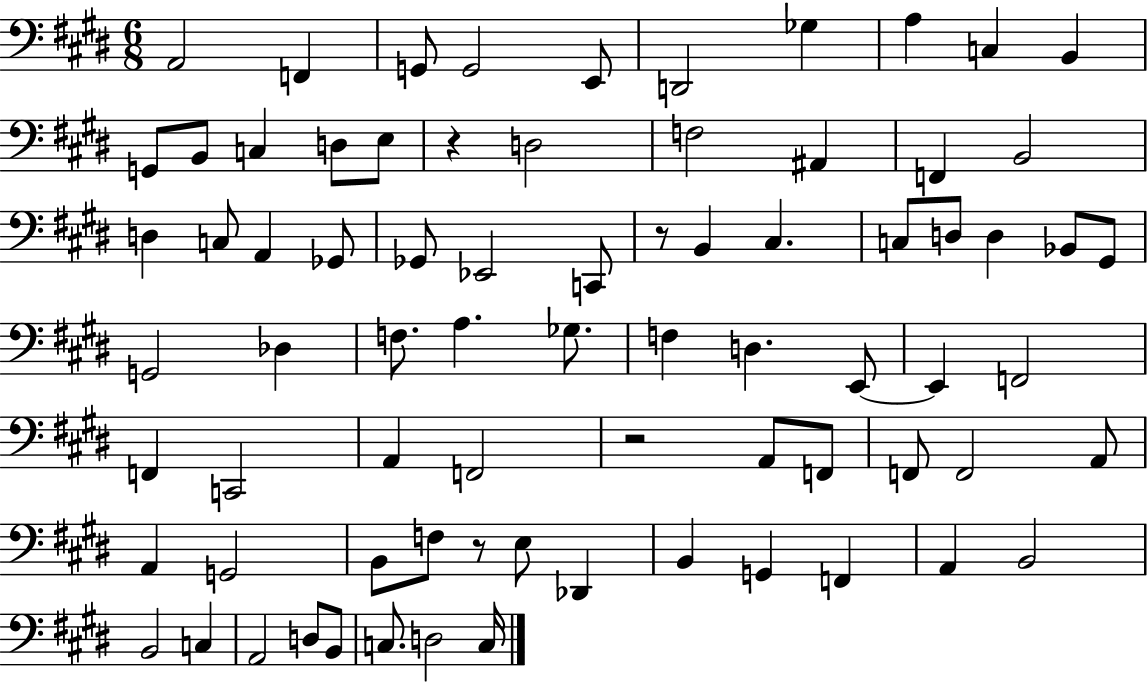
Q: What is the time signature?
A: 6/8